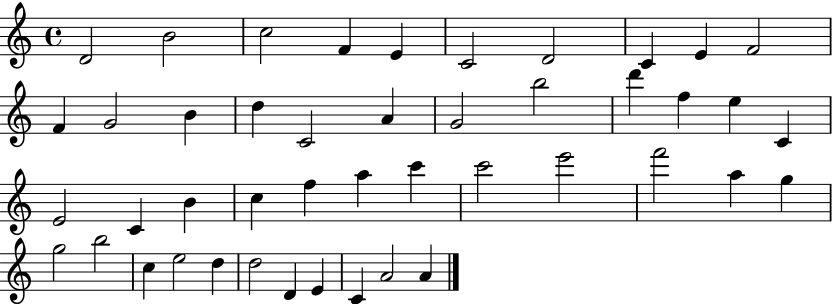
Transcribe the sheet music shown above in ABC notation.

X:1
T:
M:C
L:1/8
K:C
D4 B4 | c4 F2 E2 | C4 D4 | C2 E2 F4 |
F2 G4 B2 | d2 C4 A2 | G4 b4 | d'2 f2 e2 C2 |
E4 C2 B2 | c2 f2 a2 c'2 | c'4 e'4 | f'4 a2 g2 |
g4 b4 | c2 e4 d2 | d4 D2 E2 | C2 A4 A2 |]